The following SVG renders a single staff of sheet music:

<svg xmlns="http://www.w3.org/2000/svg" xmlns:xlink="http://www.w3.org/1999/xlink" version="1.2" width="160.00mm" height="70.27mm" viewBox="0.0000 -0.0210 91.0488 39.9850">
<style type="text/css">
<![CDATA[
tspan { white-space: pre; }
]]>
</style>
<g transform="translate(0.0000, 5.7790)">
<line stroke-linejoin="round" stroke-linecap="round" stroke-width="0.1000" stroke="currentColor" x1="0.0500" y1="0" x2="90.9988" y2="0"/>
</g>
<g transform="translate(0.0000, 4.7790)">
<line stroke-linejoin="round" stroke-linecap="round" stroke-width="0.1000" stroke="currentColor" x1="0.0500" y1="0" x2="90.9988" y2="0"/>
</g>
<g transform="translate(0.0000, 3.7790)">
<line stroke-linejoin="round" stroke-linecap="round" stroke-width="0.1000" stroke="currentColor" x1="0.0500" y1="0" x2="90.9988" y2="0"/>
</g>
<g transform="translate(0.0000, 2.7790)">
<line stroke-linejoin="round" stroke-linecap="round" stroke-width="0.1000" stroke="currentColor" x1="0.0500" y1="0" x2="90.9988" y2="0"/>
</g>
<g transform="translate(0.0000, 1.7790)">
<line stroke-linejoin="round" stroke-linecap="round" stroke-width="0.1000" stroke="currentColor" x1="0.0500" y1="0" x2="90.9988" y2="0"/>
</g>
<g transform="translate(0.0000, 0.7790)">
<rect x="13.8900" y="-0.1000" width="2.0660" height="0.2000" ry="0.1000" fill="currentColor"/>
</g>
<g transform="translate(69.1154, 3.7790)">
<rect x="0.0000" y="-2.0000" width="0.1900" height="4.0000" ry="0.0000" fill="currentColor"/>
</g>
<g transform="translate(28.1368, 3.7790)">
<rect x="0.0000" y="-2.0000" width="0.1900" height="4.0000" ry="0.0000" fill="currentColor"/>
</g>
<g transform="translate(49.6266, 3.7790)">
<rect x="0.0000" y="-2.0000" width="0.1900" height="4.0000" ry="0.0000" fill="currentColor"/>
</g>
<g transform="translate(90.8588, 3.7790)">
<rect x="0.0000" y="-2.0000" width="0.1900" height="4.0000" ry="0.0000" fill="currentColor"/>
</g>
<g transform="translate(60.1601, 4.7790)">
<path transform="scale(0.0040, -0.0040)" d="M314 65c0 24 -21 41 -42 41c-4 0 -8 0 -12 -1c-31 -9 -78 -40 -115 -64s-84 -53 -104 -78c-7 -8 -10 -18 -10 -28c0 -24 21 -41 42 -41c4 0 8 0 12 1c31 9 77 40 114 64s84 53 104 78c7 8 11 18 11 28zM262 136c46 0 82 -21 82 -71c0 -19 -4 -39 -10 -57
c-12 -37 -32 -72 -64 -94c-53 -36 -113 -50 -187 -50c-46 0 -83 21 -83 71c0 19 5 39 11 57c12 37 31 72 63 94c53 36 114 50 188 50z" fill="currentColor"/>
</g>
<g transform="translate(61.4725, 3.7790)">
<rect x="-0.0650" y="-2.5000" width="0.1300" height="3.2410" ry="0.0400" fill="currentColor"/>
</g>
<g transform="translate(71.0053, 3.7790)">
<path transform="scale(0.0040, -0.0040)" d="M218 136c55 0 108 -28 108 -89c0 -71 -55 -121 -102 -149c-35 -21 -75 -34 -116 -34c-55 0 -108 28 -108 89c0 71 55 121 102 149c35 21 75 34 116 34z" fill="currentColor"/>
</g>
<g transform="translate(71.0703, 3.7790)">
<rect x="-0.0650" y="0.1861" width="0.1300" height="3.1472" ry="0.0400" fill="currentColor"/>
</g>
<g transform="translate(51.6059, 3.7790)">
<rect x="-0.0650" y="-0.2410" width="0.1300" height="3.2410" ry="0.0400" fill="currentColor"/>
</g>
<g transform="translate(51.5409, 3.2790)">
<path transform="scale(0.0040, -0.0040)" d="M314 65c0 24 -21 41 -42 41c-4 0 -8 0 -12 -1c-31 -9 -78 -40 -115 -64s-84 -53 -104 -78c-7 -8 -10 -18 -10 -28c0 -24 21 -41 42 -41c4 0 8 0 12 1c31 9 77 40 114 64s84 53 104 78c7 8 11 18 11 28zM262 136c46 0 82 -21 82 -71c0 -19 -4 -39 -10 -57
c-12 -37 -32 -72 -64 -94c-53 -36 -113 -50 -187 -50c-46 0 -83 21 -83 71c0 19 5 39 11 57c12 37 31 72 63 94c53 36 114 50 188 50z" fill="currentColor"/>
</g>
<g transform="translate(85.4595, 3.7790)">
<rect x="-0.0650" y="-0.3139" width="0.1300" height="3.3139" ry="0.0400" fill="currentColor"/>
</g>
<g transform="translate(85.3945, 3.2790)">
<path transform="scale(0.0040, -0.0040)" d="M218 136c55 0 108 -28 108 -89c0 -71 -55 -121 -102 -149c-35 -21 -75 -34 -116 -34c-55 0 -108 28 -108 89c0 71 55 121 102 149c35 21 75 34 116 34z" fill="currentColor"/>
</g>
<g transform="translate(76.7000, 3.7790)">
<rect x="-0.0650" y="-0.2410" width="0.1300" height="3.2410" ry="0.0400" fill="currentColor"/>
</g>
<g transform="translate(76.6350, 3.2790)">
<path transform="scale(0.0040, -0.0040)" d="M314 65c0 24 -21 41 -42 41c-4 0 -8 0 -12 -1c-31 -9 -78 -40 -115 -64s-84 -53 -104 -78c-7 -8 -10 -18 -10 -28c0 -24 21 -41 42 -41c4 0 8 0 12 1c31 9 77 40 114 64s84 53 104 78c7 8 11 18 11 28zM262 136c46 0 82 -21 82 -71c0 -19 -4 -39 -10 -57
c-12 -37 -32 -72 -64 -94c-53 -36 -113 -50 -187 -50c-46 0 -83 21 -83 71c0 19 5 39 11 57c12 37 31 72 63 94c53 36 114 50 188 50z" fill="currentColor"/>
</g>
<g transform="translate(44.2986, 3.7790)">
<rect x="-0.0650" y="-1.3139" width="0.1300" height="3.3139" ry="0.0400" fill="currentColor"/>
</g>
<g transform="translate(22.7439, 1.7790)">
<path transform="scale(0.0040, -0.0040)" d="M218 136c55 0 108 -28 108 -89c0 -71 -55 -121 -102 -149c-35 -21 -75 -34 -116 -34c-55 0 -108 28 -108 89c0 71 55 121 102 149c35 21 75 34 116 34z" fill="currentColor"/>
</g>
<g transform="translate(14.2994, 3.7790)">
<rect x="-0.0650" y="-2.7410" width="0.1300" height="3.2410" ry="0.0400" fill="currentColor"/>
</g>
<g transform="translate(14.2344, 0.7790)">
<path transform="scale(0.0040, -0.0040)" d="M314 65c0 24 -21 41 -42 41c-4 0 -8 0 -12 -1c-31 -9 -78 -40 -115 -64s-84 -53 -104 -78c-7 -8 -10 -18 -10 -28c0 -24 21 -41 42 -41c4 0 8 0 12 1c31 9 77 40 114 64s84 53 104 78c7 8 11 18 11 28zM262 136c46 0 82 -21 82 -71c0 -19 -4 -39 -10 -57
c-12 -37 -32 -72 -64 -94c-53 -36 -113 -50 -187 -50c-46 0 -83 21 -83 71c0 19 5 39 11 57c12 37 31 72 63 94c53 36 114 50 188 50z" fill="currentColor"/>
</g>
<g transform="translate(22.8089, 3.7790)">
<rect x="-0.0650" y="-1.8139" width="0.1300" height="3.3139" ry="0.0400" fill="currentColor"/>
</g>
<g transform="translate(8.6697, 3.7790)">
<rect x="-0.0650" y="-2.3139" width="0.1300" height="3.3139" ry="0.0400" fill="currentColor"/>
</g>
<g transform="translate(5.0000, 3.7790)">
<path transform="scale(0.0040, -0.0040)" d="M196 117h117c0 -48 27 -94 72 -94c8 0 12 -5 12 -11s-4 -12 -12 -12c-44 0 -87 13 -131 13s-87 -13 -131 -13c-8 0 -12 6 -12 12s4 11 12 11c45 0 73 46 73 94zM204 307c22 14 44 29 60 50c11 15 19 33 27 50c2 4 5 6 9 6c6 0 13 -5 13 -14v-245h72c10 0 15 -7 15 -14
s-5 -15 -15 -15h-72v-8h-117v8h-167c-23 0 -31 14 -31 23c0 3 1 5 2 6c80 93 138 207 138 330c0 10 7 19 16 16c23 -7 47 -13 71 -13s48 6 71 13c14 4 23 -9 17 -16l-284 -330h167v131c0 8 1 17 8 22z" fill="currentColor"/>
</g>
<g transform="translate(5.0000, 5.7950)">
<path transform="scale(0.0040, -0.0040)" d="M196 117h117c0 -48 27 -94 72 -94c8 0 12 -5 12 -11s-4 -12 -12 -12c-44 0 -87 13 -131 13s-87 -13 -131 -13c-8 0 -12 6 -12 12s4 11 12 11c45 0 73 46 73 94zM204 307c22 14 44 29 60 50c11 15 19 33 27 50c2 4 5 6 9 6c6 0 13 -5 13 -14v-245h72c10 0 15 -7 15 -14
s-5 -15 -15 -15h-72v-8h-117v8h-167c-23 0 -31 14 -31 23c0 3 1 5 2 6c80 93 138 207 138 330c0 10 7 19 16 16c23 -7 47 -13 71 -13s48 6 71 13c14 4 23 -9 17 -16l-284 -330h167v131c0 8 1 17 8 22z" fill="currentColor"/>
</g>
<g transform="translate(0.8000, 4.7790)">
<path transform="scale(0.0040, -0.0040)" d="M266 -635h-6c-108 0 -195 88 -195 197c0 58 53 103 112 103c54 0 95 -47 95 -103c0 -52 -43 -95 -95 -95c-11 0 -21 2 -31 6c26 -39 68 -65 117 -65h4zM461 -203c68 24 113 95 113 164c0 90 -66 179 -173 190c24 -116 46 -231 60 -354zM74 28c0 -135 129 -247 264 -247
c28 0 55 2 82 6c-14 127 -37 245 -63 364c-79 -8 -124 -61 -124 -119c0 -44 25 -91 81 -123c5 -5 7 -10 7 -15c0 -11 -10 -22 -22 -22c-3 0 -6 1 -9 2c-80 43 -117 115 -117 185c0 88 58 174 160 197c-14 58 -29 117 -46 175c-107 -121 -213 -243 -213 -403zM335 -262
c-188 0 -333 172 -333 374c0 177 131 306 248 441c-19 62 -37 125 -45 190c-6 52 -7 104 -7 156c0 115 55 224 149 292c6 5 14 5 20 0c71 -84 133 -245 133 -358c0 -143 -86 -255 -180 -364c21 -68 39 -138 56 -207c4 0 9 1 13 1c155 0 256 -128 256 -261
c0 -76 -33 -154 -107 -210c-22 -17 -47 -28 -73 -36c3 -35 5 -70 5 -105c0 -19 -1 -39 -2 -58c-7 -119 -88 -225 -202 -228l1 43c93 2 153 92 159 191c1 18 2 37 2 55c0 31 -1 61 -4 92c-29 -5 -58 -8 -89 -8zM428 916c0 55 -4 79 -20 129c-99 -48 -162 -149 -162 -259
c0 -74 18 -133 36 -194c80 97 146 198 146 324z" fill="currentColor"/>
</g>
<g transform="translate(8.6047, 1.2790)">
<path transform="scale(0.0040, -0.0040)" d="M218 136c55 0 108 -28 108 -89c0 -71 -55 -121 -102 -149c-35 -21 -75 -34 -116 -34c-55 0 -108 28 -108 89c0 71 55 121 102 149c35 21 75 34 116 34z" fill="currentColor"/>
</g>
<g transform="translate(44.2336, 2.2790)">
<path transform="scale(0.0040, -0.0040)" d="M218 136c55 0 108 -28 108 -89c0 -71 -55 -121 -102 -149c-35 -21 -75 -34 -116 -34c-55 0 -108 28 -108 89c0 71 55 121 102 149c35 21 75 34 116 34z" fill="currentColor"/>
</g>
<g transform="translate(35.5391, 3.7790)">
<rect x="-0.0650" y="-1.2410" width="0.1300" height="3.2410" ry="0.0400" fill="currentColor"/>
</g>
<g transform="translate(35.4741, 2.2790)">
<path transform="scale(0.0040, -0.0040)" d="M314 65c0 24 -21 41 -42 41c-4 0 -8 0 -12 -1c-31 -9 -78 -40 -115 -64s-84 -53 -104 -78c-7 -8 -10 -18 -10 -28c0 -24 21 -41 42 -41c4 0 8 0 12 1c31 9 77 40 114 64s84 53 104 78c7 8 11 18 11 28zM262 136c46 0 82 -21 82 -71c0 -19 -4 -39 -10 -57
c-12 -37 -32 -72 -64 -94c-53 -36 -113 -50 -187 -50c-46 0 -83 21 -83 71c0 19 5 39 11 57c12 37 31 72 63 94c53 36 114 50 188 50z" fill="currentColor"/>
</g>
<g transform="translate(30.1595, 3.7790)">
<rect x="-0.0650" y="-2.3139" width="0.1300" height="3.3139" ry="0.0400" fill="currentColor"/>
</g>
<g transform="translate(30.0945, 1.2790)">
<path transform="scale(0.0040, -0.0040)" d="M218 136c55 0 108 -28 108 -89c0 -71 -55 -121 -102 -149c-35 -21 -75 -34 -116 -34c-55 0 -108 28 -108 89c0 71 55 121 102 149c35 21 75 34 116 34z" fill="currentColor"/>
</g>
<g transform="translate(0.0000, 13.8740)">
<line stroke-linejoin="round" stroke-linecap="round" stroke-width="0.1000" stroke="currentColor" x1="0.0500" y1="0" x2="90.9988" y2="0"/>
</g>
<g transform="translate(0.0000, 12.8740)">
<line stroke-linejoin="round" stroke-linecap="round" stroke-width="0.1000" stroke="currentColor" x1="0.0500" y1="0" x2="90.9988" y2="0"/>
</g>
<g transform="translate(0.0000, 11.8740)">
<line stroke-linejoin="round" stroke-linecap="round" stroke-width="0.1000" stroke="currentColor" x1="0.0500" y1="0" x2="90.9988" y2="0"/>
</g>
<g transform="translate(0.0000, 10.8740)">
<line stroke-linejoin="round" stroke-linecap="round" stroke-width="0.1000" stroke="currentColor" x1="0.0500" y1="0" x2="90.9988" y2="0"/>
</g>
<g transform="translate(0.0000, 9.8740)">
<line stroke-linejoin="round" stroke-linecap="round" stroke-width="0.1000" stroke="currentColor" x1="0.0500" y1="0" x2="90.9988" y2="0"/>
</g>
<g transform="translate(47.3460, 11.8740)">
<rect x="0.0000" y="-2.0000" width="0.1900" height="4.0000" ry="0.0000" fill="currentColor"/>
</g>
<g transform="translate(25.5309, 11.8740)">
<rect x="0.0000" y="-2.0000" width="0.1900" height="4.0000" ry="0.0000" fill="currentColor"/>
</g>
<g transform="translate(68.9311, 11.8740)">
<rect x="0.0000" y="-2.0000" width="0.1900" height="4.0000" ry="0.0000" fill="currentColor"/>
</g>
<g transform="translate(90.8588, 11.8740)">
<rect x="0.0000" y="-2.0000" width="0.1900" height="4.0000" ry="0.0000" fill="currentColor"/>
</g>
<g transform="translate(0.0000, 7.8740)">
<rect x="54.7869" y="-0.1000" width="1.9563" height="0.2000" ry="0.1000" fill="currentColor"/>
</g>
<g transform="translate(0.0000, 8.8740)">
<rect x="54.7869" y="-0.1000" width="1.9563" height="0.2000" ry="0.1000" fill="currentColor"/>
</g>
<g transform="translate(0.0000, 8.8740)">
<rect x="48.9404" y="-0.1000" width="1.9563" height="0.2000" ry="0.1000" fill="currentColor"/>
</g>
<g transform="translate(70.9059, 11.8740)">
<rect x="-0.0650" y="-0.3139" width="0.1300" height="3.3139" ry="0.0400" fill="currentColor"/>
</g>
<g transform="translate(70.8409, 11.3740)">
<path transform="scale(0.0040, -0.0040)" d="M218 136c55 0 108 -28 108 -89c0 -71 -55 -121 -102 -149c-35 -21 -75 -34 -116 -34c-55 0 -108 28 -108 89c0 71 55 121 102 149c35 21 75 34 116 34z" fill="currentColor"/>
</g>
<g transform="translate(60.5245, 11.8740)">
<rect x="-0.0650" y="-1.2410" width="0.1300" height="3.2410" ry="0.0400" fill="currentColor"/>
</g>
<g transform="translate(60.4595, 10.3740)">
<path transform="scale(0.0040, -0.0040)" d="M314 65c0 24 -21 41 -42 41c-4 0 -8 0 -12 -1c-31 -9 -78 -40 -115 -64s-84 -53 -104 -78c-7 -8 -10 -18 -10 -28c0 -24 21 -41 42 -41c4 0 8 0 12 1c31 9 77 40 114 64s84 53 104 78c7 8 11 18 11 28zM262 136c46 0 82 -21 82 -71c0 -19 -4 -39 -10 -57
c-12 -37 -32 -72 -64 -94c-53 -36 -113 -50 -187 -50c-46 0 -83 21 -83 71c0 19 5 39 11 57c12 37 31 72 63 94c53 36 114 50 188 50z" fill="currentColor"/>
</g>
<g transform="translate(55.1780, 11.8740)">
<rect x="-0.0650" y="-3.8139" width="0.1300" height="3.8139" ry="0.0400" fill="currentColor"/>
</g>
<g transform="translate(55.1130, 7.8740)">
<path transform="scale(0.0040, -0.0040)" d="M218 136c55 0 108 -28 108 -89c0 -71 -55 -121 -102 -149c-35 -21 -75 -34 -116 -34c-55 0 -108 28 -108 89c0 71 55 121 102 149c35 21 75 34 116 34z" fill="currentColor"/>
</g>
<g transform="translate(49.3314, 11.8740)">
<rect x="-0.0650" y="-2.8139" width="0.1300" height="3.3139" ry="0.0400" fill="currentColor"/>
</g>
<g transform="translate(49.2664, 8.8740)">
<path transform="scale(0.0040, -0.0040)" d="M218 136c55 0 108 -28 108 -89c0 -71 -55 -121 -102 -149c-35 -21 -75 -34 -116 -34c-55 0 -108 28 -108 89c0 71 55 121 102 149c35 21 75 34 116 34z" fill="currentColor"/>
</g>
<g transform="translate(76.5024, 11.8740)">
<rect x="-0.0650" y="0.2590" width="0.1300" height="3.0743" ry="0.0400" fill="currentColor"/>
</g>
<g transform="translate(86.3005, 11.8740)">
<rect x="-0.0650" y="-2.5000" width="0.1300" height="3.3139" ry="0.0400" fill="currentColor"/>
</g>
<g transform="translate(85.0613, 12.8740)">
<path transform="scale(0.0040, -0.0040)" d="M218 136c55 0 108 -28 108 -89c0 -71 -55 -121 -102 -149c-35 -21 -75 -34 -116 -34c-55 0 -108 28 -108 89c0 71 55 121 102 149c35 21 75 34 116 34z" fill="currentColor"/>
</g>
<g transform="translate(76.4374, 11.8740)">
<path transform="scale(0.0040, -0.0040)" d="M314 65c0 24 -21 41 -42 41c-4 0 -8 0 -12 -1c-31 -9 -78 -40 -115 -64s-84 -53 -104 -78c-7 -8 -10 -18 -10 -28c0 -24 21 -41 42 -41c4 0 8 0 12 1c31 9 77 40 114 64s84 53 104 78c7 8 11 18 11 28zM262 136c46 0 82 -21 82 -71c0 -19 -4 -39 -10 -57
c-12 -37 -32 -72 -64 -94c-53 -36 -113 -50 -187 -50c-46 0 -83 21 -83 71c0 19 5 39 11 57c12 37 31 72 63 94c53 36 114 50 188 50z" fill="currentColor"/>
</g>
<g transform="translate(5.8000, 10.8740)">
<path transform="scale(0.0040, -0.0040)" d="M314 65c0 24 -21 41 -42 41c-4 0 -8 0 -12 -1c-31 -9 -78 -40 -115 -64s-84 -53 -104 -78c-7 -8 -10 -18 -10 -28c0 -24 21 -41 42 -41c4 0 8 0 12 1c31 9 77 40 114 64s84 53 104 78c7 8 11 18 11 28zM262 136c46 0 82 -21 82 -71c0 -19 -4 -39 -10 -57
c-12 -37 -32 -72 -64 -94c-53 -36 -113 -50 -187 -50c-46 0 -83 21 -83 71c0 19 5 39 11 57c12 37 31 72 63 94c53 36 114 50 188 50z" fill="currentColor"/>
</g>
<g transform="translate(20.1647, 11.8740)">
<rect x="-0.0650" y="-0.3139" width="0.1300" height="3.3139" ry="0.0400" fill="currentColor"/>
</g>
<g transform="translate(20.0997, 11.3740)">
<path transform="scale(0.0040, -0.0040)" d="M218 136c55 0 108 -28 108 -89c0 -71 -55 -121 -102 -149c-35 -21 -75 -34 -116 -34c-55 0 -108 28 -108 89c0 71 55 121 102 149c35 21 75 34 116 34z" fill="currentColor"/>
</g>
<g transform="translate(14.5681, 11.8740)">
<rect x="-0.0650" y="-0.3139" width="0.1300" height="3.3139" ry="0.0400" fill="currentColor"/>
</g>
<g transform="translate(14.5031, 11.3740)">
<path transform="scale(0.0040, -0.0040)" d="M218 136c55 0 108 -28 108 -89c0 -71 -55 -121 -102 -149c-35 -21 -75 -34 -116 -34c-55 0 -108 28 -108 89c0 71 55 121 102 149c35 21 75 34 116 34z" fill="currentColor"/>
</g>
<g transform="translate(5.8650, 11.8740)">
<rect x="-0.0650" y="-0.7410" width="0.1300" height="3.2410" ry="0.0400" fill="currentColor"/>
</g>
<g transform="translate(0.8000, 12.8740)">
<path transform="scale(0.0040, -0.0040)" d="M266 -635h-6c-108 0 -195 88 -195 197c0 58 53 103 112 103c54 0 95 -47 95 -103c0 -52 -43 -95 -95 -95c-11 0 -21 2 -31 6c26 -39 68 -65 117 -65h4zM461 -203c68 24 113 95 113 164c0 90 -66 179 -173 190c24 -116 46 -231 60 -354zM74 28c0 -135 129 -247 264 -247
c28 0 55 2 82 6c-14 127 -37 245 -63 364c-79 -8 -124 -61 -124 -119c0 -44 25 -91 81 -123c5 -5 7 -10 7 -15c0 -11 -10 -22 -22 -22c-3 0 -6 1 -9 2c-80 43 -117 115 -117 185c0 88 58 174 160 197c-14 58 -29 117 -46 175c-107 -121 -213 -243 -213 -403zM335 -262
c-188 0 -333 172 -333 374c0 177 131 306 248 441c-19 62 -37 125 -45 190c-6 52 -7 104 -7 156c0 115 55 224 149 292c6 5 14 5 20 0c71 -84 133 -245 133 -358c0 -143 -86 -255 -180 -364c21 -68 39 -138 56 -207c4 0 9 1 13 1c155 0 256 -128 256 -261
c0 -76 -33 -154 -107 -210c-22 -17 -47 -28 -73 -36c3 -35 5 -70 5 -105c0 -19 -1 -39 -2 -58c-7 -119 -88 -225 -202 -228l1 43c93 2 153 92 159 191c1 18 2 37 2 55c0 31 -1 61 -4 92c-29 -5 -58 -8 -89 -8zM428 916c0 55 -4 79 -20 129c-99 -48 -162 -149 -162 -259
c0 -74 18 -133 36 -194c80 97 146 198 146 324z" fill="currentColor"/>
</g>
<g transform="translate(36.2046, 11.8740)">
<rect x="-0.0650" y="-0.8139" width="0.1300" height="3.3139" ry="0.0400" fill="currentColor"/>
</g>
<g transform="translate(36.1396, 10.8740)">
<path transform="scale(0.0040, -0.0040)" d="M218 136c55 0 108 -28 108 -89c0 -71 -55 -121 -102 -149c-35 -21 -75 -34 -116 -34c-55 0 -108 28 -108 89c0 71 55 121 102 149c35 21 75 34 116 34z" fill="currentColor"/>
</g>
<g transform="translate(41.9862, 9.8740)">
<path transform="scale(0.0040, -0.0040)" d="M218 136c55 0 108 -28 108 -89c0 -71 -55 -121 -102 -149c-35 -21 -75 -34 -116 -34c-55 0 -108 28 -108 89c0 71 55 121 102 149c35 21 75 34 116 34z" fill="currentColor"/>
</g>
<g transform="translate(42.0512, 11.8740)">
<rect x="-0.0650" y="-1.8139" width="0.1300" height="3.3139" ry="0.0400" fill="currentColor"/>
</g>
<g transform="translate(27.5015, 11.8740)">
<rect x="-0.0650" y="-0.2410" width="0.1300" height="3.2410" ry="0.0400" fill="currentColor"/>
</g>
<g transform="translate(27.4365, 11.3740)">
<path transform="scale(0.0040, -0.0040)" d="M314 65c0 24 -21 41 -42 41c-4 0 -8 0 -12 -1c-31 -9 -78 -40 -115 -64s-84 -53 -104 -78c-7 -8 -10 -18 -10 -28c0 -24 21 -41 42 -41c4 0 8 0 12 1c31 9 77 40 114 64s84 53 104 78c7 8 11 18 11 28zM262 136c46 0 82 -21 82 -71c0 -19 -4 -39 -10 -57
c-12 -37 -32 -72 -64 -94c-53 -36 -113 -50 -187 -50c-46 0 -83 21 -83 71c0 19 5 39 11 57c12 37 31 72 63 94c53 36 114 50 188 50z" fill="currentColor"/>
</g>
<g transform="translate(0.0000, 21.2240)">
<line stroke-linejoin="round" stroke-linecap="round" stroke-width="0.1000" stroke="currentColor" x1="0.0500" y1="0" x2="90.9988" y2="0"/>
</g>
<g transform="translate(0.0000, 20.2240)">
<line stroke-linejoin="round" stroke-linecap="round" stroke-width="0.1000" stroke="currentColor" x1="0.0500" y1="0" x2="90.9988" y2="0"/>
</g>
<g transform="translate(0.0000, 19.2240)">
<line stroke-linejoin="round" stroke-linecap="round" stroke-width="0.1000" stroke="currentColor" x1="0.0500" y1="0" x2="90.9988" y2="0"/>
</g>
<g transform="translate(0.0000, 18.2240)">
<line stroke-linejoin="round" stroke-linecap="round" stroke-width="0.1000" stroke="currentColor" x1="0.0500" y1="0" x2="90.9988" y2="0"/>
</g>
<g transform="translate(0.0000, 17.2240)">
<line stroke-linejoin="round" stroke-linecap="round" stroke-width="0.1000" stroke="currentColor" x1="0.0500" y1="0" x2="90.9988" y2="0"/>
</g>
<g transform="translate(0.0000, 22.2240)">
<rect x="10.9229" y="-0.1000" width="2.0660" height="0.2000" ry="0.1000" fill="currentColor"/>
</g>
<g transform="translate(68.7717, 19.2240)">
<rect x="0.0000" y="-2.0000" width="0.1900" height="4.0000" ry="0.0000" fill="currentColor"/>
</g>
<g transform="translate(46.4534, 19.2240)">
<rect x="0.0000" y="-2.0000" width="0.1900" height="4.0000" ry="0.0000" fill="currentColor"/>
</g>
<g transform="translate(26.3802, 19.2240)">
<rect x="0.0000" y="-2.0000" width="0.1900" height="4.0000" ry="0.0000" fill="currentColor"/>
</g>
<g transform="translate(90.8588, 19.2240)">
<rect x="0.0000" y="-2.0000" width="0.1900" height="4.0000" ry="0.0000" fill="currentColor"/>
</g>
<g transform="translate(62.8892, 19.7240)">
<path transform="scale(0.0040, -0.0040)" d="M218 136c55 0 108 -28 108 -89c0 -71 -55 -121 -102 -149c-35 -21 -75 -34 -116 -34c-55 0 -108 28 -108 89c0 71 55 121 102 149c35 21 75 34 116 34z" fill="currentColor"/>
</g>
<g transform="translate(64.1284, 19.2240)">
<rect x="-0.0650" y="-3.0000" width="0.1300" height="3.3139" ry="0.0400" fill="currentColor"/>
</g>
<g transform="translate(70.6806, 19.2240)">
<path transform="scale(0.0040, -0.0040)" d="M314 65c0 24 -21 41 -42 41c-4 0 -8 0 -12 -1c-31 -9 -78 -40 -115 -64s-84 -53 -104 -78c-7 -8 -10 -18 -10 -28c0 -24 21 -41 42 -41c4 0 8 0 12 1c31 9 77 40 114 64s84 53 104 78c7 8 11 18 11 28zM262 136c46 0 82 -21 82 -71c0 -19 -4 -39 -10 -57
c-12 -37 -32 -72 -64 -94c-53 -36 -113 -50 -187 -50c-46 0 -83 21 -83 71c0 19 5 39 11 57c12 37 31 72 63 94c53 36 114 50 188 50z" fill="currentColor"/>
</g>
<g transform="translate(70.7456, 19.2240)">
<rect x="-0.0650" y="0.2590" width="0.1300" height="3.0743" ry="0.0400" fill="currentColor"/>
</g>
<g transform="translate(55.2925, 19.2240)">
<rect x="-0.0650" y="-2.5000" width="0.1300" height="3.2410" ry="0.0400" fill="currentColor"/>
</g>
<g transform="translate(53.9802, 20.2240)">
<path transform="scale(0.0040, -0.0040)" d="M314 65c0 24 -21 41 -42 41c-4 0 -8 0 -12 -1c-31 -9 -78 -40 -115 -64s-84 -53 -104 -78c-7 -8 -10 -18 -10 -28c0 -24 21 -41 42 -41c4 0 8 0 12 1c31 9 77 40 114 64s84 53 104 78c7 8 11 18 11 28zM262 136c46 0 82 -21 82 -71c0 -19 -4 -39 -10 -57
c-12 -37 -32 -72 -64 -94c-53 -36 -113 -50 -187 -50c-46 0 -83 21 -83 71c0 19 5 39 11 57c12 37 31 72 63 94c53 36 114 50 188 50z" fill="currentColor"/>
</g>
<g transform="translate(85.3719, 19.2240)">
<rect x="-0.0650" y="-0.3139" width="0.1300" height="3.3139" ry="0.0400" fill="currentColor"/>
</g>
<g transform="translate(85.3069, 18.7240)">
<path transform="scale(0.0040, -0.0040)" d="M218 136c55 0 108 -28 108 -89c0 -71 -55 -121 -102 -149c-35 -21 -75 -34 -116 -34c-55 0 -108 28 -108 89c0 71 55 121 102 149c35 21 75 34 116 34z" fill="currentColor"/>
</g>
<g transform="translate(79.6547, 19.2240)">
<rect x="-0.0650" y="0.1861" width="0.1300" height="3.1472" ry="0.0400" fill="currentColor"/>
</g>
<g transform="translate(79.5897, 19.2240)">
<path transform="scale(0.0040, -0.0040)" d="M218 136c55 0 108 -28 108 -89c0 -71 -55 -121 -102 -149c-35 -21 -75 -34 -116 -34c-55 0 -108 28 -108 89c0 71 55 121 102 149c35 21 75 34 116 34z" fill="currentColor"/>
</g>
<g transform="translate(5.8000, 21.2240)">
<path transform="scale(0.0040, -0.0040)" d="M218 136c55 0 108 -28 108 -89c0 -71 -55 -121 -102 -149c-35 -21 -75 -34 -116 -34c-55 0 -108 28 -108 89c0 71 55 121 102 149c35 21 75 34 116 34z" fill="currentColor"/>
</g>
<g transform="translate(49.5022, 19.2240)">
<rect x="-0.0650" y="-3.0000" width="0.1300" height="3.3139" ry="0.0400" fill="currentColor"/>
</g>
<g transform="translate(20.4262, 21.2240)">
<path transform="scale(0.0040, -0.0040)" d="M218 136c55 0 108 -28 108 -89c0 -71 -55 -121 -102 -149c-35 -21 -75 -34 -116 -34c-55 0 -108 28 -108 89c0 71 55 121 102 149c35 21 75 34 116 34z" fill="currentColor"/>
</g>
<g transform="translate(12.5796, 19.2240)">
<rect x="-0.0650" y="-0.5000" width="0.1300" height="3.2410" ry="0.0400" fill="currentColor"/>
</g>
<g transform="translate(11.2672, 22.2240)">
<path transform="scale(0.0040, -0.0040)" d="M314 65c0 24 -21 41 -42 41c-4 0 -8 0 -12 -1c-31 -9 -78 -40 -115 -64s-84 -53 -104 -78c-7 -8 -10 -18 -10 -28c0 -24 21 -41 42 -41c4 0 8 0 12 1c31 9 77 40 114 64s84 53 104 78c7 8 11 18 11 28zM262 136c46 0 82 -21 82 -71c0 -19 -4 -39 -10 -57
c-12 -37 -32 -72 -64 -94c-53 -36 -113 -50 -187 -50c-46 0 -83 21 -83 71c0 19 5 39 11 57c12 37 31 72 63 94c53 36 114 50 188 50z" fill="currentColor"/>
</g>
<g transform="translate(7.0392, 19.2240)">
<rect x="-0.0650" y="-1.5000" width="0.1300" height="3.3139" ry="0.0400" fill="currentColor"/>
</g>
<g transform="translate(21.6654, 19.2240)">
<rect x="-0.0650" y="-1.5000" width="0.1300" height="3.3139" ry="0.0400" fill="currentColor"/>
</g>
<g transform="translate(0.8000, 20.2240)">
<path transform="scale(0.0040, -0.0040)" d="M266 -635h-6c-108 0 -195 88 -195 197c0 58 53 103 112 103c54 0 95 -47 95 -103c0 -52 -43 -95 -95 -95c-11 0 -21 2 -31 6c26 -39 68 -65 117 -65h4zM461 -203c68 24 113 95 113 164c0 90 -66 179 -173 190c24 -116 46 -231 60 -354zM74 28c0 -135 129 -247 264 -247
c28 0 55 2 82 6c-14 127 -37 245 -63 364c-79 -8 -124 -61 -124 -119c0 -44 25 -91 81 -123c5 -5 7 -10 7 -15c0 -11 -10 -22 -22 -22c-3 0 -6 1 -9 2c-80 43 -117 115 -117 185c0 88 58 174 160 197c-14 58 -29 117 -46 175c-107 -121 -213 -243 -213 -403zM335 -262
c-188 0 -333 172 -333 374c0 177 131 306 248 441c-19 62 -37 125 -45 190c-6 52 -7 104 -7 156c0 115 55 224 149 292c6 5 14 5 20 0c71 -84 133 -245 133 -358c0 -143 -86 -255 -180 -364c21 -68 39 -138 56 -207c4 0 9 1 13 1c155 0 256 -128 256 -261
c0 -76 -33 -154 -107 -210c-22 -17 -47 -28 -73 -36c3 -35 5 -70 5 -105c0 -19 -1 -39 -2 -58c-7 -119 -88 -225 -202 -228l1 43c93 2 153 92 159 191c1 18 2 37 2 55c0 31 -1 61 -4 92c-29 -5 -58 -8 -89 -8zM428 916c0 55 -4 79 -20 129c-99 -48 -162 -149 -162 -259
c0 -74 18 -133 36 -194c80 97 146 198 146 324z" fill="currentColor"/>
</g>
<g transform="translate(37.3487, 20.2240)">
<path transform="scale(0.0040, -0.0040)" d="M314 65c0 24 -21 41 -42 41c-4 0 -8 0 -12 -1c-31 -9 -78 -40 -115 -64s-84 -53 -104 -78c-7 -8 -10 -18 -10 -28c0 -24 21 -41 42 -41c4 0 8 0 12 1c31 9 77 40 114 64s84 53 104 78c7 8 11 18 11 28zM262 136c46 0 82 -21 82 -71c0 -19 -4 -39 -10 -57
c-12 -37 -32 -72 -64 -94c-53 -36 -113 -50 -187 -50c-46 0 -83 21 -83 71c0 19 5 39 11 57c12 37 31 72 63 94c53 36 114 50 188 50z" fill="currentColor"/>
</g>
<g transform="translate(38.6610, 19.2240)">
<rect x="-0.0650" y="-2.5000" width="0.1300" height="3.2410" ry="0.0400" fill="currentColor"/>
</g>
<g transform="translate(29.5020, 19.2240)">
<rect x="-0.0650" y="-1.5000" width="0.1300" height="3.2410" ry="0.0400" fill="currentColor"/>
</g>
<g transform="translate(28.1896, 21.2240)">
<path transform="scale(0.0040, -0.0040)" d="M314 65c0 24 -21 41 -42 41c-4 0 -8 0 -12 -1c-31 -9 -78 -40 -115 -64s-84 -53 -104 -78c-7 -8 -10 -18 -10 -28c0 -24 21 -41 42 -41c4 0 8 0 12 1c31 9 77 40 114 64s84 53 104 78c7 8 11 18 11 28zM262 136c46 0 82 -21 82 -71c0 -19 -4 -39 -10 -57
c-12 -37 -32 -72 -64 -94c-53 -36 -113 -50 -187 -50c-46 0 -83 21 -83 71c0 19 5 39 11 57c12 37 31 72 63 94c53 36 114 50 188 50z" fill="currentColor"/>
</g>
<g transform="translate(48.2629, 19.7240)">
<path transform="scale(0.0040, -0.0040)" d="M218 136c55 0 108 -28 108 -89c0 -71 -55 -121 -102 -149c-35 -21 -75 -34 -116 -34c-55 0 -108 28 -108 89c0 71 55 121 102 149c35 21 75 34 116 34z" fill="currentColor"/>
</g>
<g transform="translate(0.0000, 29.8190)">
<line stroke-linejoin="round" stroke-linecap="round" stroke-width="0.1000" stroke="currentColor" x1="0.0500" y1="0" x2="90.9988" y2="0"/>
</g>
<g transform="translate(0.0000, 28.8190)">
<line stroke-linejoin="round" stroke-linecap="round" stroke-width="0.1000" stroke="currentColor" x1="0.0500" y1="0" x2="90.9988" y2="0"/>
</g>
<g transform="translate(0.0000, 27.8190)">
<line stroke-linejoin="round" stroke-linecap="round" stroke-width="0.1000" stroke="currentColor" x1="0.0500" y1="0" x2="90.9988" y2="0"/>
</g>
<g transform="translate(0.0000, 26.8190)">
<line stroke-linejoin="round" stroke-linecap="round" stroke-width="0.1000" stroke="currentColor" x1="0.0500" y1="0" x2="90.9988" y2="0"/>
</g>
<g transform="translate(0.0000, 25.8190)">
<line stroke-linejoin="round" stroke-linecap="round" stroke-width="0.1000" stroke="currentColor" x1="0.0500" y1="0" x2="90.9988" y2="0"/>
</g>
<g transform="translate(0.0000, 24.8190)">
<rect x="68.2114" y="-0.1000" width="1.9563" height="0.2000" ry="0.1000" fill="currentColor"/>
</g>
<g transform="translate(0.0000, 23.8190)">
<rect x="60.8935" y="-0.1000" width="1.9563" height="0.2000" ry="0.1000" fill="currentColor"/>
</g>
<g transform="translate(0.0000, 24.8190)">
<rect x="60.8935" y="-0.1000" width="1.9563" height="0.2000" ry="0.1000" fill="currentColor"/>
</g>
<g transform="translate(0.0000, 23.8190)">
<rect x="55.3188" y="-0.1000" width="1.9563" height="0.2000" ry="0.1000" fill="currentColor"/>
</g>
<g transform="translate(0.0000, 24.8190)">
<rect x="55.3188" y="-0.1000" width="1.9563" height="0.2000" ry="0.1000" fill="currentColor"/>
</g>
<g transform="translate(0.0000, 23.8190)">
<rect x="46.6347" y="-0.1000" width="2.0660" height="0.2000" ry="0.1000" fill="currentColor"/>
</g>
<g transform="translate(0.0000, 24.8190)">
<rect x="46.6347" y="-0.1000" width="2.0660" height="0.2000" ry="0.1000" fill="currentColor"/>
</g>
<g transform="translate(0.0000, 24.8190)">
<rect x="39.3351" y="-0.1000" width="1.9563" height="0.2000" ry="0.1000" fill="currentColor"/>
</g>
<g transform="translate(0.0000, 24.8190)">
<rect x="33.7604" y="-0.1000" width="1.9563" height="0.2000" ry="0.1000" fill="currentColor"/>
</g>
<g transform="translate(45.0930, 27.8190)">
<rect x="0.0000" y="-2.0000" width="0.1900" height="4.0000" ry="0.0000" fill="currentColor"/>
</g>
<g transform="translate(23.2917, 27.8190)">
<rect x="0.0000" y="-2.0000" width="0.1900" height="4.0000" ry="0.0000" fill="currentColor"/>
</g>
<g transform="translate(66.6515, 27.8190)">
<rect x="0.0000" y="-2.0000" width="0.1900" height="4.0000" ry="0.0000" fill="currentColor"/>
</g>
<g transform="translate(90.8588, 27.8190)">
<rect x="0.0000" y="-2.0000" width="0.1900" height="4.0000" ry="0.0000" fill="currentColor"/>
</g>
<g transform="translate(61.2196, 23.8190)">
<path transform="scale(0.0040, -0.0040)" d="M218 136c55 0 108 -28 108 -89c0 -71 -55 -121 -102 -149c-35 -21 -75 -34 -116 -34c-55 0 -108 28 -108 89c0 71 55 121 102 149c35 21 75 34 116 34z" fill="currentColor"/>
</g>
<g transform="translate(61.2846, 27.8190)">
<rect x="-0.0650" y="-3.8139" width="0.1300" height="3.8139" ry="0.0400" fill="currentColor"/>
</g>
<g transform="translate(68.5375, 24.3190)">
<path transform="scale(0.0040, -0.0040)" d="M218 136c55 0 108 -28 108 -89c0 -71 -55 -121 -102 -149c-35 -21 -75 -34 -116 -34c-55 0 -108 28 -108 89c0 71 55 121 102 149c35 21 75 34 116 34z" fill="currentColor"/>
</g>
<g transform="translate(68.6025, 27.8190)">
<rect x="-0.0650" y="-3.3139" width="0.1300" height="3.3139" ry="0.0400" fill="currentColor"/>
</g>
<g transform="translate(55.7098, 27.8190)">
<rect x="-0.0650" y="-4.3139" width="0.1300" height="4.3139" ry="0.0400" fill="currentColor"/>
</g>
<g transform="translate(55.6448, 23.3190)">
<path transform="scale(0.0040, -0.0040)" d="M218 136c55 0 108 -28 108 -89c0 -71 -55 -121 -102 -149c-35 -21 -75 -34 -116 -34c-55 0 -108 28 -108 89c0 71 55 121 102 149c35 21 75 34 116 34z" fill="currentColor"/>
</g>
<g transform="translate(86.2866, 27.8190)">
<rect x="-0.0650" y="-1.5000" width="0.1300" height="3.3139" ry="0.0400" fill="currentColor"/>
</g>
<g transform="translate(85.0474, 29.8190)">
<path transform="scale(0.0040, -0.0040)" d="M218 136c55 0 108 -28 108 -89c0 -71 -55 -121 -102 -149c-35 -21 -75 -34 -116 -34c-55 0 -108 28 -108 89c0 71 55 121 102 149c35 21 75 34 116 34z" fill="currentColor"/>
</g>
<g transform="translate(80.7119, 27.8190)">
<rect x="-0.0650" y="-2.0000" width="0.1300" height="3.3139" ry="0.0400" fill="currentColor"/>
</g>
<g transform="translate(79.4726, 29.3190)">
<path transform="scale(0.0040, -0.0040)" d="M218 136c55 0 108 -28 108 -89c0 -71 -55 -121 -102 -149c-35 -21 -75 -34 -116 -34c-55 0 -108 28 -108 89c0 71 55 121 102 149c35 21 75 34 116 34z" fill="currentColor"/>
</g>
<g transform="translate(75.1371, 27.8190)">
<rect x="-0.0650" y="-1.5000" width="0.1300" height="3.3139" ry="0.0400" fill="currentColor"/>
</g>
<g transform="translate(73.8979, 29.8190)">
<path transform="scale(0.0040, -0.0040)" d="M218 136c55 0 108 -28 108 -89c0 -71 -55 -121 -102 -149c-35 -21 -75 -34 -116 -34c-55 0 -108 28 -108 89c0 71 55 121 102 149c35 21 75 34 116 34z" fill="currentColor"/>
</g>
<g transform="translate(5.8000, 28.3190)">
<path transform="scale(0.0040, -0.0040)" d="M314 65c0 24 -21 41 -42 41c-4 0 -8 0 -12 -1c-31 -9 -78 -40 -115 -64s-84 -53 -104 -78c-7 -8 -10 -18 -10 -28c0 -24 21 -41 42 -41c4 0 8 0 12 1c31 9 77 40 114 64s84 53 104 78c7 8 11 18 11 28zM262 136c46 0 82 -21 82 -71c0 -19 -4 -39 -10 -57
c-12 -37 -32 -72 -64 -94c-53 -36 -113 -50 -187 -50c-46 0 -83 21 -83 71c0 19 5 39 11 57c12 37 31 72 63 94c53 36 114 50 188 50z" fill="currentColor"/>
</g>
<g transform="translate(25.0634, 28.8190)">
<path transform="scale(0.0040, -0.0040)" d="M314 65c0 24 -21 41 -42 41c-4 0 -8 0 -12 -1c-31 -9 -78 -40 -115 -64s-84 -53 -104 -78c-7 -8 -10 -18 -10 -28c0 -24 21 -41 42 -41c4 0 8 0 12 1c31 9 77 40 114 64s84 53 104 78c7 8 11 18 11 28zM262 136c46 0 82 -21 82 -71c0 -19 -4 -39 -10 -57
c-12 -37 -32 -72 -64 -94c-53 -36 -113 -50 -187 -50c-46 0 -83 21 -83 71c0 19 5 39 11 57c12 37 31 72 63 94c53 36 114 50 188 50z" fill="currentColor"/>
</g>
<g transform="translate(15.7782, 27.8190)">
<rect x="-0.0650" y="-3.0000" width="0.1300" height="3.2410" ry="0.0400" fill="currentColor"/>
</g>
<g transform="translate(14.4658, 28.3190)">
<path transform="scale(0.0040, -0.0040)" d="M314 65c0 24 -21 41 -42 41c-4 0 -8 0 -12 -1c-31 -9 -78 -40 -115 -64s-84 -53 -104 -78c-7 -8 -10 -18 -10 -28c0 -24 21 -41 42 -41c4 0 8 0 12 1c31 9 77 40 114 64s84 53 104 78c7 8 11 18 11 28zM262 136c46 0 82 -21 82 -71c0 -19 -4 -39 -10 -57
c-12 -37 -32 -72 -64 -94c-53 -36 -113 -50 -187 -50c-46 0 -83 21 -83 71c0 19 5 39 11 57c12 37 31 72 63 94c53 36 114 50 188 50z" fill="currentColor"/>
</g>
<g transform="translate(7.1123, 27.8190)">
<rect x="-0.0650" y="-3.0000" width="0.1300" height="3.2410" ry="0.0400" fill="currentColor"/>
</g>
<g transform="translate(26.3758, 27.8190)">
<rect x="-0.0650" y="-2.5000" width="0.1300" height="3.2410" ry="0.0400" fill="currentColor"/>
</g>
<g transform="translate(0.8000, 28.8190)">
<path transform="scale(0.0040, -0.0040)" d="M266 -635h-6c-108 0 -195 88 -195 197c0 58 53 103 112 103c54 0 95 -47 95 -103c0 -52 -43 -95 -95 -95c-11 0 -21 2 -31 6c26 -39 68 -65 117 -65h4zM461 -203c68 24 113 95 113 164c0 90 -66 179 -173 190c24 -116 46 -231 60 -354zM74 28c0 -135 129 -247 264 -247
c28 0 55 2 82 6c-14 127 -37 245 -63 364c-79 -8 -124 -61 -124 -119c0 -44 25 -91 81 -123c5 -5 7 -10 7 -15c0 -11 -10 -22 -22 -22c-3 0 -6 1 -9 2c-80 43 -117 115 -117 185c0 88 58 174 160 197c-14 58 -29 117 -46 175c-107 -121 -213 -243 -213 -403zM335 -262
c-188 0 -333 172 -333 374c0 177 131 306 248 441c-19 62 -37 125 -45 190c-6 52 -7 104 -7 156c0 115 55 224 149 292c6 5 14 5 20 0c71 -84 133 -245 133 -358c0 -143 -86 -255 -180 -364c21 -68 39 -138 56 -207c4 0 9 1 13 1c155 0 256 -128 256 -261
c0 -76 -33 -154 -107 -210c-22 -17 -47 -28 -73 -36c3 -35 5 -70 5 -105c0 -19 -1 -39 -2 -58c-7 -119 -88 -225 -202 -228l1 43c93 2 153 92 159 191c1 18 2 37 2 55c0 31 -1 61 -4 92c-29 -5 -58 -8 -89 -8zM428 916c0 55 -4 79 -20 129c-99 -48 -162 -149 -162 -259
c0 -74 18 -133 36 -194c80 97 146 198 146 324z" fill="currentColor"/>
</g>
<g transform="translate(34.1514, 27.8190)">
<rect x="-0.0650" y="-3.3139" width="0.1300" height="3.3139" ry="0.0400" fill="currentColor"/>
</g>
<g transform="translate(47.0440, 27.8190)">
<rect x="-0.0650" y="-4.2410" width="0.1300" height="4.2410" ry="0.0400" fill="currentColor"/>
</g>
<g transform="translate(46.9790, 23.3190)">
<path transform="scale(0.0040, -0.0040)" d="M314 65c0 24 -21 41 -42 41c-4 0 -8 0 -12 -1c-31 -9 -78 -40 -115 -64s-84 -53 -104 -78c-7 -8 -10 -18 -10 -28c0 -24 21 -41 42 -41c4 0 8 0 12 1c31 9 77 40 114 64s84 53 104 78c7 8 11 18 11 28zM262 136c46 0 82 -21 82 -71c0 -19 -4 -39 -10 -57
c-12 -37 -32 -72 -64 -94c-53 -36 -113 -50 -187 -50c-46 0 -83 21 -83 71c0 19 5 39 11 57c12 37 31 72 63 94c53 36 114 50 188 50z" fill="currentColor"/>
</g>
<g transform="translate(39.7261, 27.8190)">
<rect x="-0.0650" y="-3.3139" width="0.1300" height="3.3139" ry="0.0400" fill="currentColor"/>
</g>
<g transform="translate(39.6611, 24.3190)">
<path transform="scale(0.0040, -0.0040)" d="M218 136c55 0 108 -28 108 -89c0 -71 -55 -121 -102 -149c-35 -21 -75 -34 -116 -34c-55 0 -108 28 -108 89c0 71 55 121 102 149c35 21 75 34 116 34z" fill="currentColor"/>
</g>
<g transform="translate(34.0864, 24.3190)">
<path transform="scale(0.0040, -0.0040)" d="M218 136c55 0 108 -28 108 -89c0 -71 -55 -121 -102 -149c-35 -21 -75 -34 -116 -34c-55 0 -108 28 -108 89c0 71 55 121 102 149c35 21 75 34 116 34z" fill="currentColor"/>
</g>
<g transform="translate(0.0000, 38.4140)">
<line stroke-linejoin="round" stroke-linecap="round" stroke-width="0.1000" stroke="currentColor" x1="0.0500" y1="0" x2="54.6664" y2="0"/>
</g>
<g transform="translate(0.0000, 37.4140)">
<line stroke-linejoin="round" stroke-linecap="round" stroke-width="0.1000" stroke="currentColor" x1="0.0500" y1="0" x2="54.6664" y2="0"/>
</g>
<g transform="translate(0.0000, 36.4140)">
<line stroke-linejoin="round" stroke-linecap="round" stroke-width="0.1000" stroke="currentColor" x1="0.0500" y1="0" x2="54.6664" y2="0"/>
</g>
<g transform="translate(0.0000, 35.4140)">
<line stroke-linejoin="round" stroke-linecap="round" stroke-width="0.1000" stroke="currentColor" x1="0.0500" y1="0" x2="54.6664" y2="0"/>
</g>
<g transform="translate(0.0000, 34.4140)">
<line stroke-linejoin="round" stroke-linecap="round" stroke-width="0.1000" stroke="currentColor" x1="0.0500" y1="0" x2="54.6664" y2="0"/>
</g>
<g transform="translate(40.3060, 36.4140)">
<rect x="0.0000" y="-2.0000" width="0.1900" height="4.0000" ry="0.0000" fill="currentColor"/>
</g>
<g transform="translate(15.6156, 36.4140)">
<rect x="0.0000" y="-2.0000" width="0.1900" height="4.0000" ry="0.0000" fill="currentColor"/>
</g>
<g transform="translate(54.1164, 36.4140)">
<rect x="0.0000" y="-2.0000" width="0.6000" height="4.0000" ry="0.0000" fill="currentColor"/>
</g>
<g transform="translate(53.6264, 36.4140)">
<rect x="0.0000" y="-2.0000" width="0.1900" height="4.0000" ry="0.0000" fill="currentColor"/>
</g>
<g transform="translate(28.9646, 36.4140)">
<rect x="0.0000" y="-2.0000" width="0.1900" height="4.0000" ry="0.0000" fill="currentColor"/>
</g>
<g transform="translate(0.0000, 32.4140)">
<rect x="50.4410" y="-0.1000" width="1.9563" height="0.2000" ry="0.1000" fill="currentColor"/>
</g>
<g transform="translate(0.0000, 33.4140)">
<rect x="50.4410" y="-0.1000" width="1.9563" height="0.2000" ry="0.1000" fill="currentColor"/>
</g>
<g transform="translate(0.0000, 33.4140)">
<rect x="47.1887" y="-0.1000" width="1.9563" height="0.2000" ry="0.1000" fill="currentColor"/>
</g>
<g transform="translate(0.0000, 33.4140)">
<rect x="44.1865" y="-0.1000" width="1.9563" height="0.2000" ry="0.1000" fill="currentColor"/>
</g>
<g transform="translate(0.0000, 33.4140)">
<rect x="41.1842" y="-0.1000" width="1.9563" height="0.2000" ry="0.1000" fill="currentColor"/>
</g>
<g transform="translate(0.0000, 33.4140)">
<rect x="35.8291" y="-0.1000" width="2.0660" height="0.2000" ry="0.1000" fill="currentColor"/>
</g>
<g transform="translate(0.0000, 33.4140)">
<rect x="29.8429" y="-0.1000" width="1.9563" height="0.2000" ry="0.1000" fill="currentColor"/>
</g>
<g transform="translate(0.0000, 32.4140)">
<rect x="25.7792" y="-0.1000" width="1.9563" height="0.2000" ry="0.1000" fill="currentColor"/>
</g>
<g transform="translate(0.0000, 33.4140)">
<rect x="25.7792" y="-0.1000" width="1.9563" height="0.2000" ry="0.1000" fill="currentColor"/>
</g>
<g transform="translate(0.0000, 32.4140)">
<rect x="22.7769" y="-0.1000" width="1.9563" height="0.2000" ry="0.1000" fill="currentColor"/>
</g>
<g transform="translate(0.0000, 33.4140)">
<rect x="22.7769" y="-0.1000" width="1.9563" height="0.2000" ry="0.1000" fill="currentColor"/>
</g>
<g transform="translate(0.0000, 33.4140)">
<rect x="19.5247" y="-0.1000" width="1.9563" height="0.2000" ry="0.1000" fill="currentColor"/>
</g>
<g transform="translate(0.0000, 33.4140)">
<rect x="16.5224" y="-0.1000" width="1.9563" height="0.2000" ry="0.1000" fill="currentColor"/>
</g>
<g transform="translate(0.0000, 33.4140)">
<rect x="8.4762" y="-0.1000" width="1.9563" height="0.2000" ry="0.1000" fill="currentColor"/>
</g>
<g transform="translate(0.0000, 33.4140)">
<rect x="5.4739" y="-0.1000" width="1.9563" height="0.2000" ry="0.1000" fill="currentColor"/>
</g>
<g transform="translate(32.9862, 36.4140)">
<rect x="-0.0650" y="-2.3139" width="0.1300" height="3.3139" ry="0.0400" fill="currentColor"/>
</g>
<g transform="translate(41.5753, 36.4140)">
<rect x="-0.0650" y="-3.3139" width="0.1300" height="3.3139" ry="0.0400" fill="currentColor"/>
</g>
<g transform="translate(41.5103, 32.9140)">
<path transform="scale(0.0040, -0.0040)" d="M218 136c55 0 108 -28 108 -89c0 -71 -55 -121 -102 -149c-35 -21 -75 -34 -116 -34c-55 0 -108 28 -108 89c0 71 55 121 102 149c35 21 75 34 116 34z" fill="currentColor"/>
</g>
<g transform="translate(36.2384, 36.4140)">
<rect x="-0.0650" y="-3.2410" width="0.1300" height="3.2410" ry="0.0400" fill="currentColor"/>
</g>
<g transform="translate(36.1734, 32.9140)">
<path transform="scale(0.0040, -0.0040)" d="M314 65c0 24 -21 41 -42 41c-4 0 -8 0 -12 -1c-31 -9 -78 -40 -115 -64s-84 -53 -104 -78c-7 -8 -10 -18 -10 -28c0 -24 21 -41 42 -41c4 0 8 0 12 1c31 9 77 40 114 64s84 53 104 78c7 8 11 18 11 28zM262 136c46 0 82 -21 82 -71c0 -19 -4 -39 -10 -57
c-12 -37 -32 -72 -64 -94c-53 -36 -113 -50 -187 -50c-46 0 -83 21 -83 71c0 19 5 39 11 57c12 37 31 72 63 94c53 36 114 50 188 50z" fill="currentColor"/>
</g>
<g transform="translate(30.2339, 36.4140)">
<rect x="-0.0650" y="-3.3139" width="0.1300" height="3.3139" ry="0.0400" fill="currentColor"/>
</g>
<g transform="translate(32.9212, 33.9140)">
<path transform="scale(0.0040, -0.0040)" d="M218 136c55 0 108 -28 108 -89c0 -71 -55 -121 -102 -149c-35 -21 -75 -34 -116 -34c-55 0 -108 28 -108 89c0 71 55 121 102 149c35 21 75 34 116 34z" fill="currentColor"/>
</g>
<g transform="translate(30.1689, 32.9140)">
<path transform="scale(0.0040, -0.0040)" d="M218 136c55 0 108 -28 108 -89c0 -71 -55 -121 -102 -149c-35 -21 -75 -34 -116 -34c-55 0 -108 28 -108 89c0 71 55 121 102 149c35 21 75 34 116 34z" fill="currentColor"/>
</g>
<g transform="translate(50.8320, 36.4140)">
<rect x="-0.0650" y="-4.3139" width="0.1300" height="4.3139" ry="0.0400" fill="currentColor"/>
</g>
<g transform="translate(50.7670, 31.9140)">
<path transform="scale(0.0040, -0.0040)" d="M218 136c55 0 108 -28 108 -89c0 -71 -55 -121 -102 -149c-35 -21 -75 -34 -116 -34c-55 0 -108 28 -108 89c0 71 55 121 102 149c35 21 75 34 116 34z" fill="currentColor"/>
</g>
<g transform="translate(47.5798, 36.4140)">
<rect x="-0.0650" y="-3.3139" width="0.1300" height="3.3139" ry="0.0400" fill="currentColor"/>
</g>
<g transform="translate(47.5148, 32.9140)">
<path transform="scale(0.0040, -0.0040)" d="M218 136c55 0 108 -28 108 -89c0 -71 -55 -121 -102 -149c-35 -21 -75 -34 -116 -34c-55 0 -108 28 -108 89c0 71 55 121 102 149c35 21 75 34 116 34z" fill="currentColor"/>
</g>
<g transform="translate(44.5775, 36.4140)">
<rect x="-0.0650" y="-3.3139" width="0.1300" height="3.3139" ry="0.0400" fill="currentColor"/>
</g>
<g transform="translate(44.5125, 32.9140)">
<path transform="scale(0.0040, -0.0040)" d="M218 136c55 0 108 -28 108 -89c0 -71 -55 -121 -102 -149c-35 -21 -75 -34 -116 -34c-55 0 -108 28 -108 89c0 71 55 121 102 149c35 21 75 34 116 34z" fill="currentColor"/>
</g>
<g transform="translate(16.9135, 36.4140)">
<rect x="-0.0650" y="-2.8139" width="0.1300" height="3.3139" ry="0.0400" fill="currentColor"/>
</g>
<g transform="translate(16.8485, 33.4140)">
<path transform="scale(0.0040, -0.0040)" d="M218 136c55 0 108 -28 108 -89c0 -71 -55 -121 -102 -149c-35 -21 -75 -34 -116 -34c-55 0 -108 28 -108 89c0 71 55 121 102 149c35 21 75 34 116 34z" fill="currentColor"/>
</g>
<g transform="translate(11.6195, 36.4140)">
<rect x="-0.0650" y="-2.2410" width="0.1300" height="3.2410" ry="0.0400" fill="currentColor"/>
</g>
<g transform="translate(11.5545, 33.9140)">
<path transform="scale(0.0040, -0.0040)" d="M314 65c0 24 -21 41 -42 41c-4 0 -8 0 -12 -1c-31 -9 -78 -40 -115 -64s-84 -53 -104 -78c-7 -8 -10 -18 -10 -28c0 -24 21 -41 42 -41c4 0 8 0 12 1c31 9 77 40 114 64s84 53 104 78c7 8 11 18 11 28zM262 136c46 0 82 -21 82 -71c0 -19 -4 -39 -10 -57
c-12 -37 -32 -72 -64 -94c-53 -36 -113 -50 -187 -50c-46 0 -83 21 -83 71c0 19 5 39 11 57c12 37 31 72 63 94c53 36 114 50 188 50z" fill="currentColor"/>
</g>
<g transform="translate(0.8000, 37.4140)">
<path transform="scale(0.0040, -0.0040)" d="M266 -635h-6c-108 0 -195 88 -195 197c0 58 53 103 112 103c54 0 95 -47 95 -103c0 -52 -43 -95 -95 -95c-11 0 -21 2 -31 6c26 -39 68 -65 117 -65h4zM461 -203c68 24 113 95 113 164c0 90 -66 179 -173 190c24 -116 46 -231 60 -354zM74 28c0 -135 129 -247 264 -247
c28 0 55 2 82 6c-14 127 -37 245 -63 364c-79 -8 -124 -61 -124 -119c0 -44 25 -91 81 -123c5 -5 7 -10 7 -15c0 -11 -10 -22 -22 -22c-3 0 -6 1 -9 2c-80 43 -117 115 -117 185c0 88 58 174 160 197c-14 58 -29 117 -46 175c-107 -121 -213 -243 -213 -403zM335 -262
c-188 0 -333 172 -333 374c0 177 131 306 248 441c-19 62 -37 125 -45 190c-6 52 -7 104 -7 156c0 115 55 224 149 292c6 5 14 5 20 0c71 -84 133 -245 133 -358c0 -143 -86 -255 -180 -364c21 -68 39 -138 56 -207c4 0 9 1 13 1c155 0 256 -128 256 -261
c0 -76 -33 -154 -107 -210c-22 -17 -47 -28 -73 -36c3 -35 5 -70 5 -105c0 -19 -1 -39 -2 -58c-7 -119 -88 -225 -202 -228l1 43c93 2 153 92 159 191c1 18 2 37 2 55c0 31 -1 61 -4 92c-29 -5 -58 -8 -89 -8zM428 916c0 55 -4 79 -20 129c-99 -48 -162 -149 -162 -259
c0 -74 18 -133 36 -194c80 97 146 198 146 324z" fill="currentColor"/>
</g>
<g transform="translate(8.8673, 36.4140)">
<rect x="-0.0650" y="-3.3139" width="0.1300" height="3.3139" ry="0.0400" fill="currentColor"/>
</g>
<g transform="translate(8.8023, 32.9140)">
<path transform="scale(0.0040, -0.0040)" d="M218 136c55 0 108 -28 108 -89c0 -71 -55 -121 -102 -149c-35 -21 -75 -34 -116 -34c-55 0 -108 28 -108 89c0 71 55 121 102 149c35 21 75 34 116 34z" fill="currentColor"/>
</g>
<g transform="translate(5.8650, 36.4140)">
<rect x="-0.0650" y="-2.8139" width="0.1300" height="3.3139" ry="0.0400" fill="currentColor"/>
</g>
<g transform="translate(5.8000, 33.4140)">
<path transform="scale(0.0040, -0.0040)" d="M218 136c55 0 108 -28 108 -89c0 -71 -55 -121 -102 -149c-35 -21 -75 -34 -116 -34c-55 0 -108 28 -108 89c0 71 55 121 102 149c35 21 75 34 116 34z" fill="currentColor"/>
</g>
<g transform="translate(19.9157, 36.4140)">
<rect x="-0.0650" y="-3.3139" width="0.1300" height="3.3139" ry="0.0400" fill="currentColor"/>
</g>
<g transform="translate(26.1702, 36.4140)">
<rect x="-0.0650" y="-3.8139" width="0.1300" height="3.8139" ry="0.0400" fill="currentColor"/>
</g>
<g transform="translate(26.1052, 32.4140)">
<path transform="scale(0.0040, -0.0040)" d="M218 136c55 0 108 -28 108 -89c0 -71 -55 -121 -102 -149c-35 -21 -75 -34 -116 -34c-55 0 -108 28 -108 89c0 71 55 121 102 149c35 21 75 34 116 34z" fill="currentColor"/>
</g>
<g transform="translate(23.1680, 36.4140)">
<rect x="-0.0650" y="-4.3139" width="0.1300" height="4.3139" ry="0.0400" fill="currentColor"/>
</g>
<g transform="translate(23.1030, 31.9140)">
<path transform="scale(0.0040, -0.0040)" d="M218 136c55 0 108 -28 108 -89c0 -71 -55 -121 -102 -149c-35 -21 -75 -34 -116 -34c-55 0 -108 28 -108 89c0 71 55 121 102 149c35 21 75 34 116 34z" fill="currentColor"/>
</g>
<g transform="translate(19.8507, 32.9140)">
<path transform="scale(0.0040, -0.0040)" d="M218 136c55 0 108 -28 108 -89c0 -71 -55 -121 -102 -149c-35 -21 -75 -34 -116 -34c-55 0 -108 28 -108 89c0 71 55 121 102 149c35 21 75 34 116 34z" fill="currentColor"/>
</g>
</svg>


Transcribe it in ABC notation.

X:1
T:
M:4/4
L:1/8
K:C
g2 a4 f2 | g2 e4 e2 | c4 G4 | B2 c4 c2 |
d4 c2 c2 | c4 d2 f2 | a2 c'2 e4 | c2 B4 G2 |
E2 C4 E2 | E4 G4 | A2 G4 A2 | B4 B2 c2 |
A4 A4 | G4 b2 b2 | d'4 d'2 c'2 | b2 E2 F2 E2 |
a2 b2 g4 | a2 b2 d'2 c'2 | b2 g2 b4 | b2 b2 b2 d'2 |]